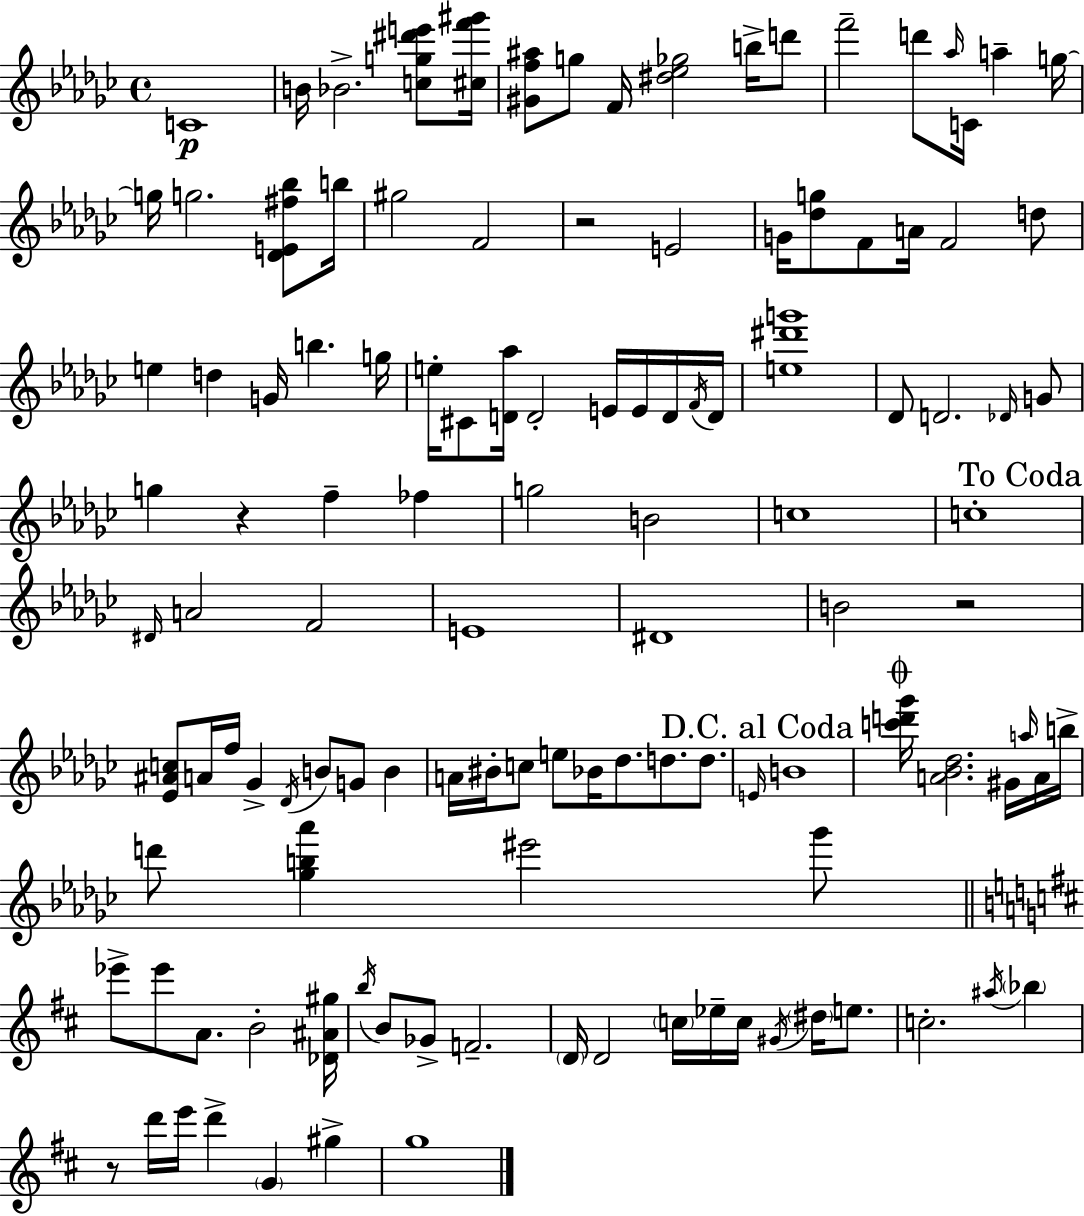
{
  \clef treble
  \time 4/4
  \defaultTimeSignature
  \key ees \minor
  c'1\p | b'16 bes'2.-> <c'' g'' dis''' e'''>8 <cis'' f''' gis'''>16 | <gis' f'' ais''>8 g''8 f'16 <dis'' ees'' ges''>2 b''16-> d'''8 | f'''2-- d'''8 \grace { aes''16 } c'16 a''4-- g''16~ | \break g''16 g''2. <des' e' fis'' bes''>8 b''16 | gis''2 f'2 | r2 e'2 | g'16 <des'' g''>8 f'8 a'16 f'2 d''8 | \break e''4 d''4 g'16 b''4. g''16 | e''16-. cis'8 <d' aes''>16 d'2-. e'16 e'16 d'16 \acciaccatura { f'16 } d'16 | <e'' dis''' g'''>1 | des'8 d'2. \grace { des'16 } g'8 | \break g''4 r4 f''4-- fes''4 | g''2 b'2 | c''1 | c''1-. | \break \once \override Score.RehearsalMark.break-visibility = #begin-of-line-invisible \once \override Score.RehearsalMark.self-alignment-X = #RIGHT \mark "To Coda" \grace { dis'16 } a'2 f'2 | e'1 | dis'1 | b'2 r2 | \break <ees' ais' c''>8 a'16 f''16 ges'4-> \acciaccatura { des'16 } b'8 g'8 b'4 | a'16 bis'16-. c''8 e''8 bes'16 des''8. d''8. d''8. | \grace { e'16 } b'1 | \once \override Score.RehearsalMark.break-visibility = #begin-of-line-invisible \once \override Score.RehearsalMark.self-alignment-X = #RIGHT \mark "D.C. al Coda" <>^\markup { \musicglyph "scripts.coda" } <c''' d''' ges'''>16 <a' bes' des''>2. gis'16 \grace { a''16 } a'16 b''16-> | \break d'''8 <ges'' b'' aes'''>4 eis'''2 ges'''8 | \bar "||" \break \key b \minor ees'''8-> ees'''8 a'8. b'2-. <des' ais' gis''>16 | \acciaccatura { b''16 } b'8 ges'8-> f'2.-- | \parenthesize d'16 d'2 \parenthesize c''16 ees''16-- c''16 \acciaccatura { gis'16 } \parenthesize dis''16 e''8. | c''2.-. \acciaccatura { ais''16 } \parenthesize bes''4 | \break r8 d'''16 e'''16 d'''4-> \parenthesize g'4 gis''4-> | g''1 | \bar "|."
}